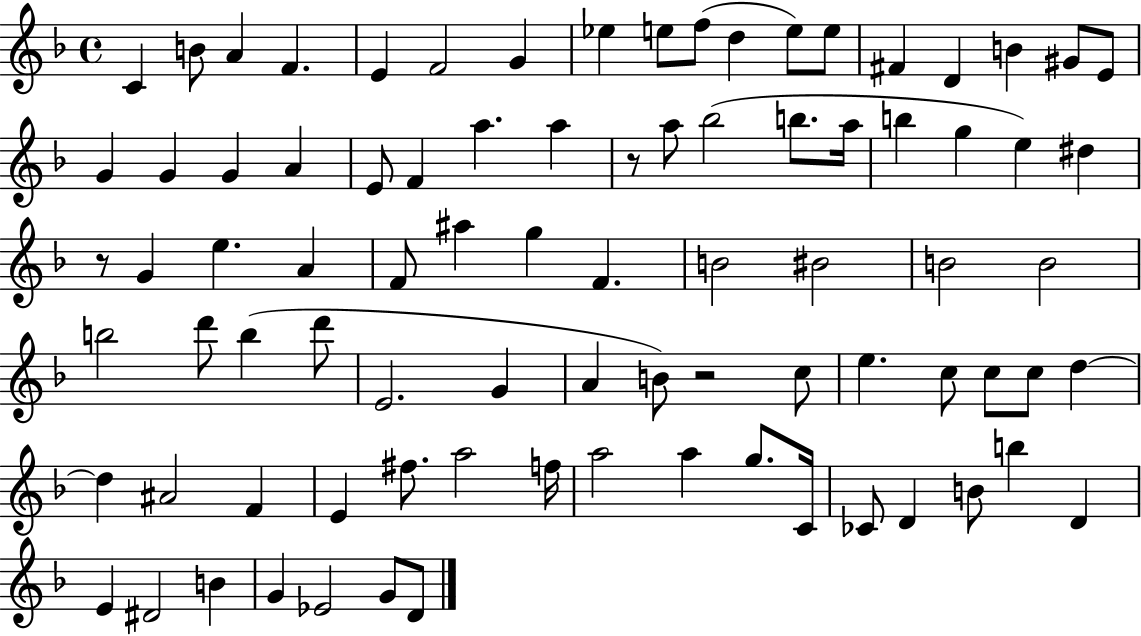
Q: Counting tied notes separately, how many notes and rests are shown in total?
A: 85